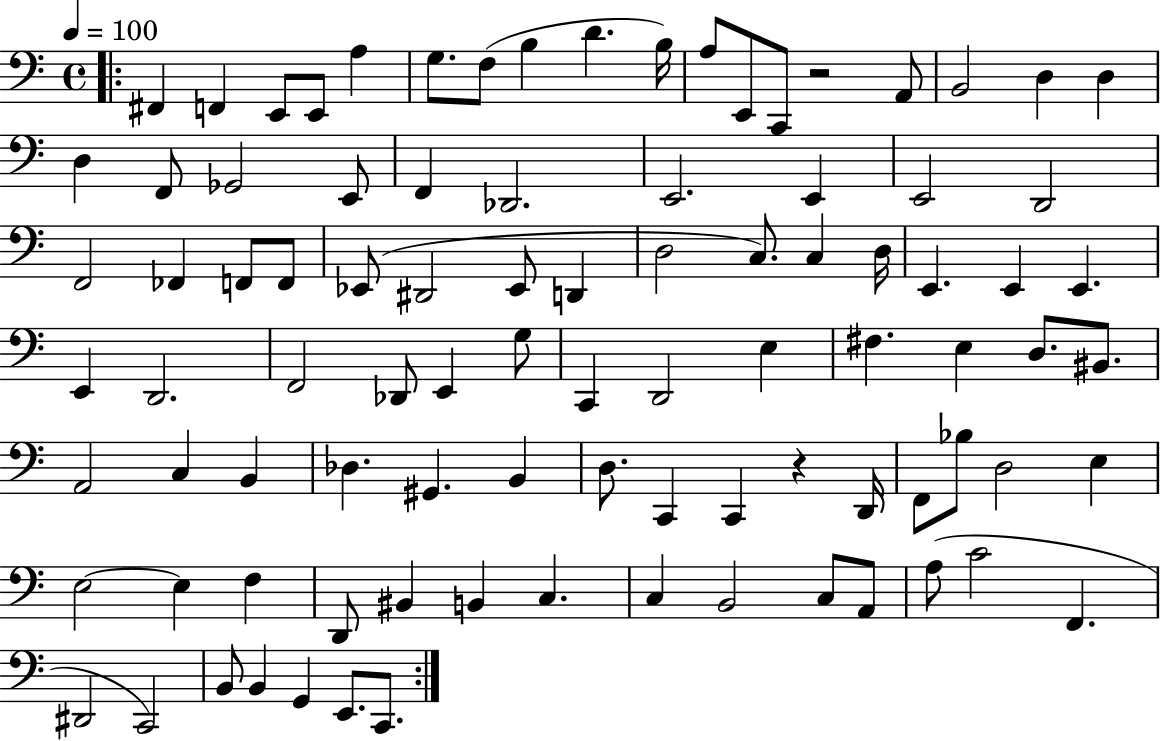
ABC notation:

X:1
T:
M:C
L:1/8
Q:1/4=100
K:C clef=bass
|: ^F,,2 =F,,2 E,, E,, A,2 | G,3/2 (F, B,2 D3 B,/2) | A, E,, C,, z4 A,, | B,,4 D,2 D,2 |
D,2 F,, _G,,4 E,, | F,,2 _D,,6 | E,,6 E,,2 | E,,4 D,,4 |
F,,4 _F,,2 =F,, =F,, | (_E,, ^D,,4 _E,, =D,,2 | D,4 C,3/2) C,2 D,/2 | E,,3 E,,2 E,,3 |
E,,2 D,,6 | F,,4 _D,, E,,2 G, | C,,2 D,,4 E,2 | ^F,3 E,2 D,3/2 ^B,,3/2 |
A,,4 C,2 B,,2 | _D,3 ^G,,3 B,,2 | D,3/2 C,,2 C,,2 z2 D,,/2 | F,, _B, D,4 E,2 |
E,4- E,2 F,2 | D,, ^B,,2 =B,,2 C,3 | C,2 B,,4 C, A,, | (A, C4 F,,3 |
^D,,4 C,,4) | B,, B,,2 G,,2 E,,3/2 C,,3/2 :|